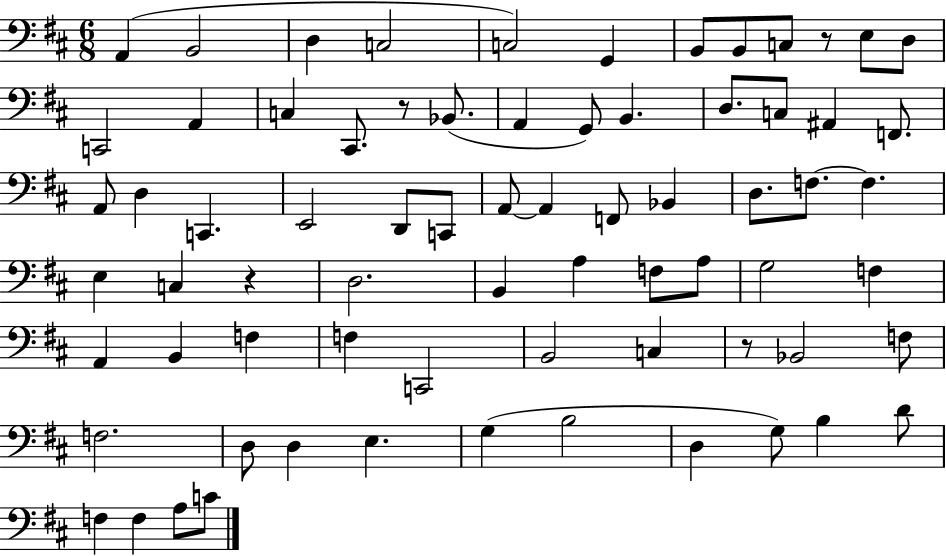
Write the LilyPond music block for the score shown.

{
  \clef bass
  \numericTimeSignature
  \time 6/8
  \key d \major
  a,4( b,2 | d4 c2 | c2) g,4 | b,8 b,8 c8 r8 e8 d8 | \break c,2 a,4 | c4 cis,8. r8 bes,8.( | a,4 g,8) b,4. | d8. c8 ais,4 f,8. | \break a,8 d4 c,4. | e,2 d,8 c,8 | a,8~ a,4 f,8 bes,4 | d8. f8.~ f4. | \break e4 c4 r4 | d2. | b,4 a4 f8 a8 | g2 f4 | \break a,4 b,4 f4 | f4 c,2 | b,2 c4 | r8 bes,2 f8 | \break f2. | d8 d4 e4. | g4( b2 | d4 g8) b4 d'8 | \break f4 f4 a8 c'8 | \bar "|."
}